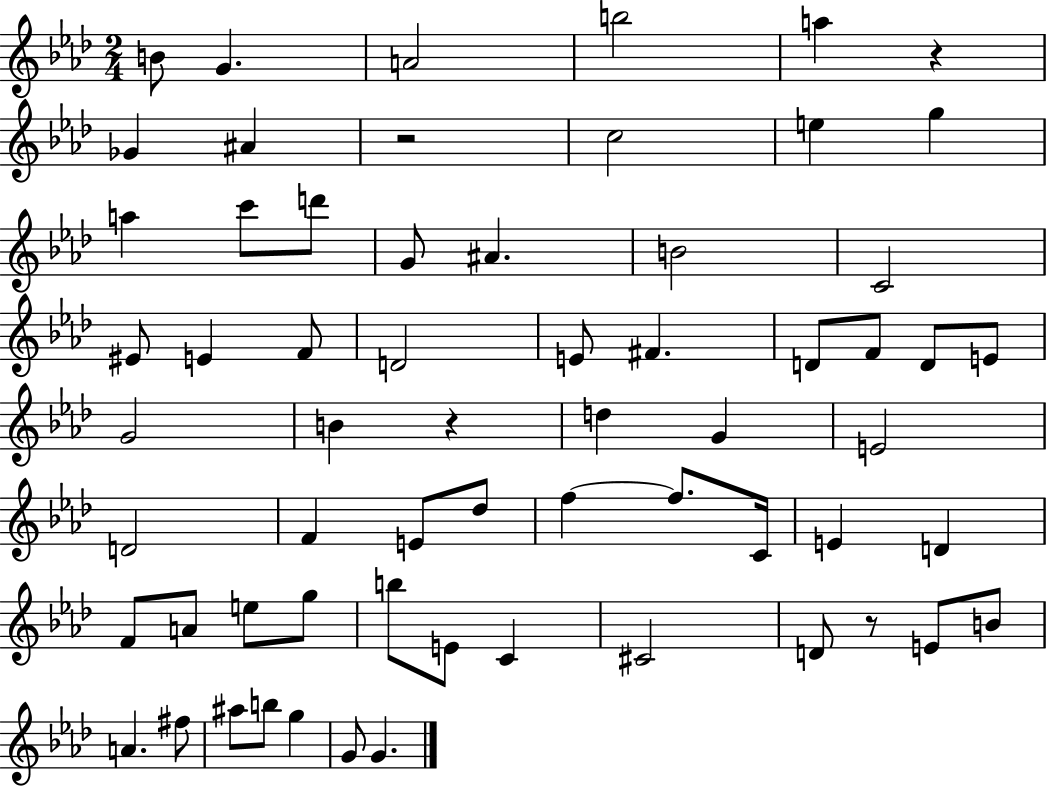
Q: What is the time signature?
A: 2/4